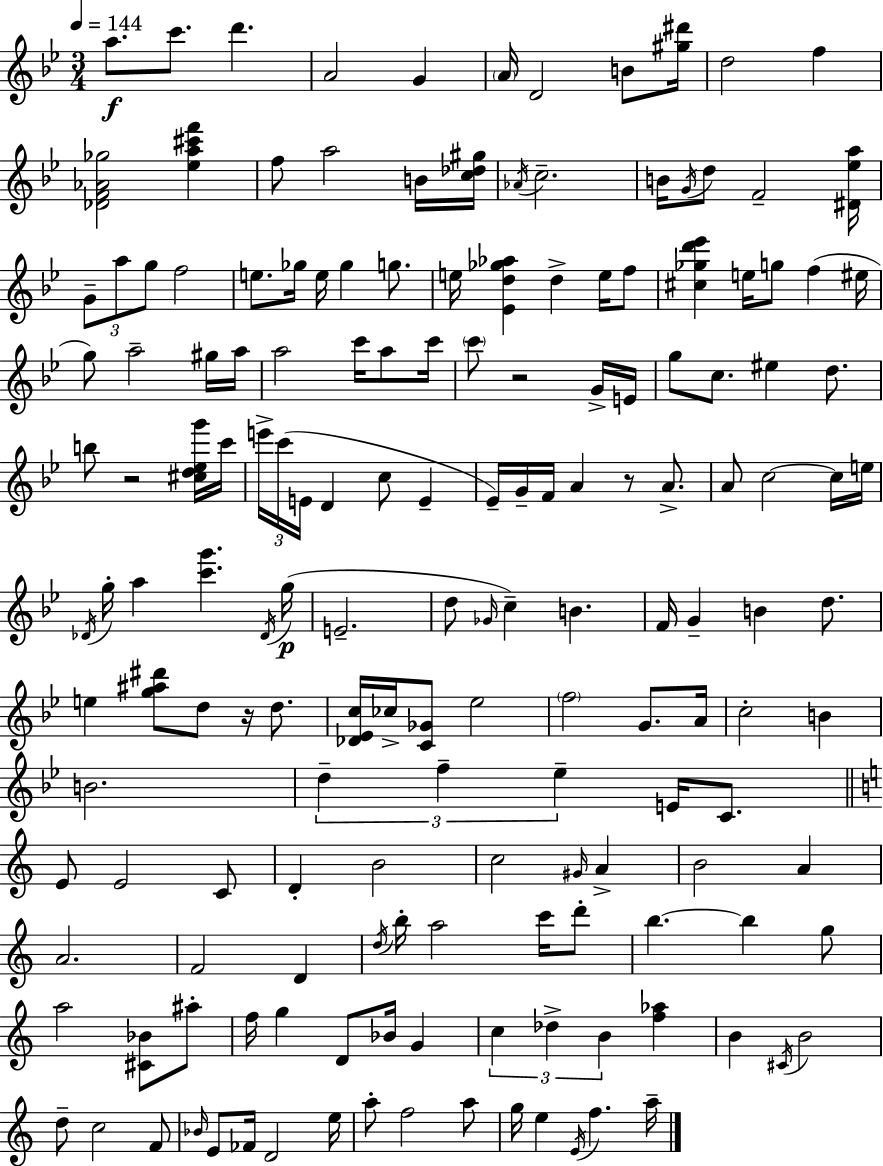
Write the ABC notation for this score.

X:1
T:
M:3/4
L:1/8
Q:1/4=144
K:Gm
!f!a3/2 c'3/2 d'3 | A4 G2 | A/2 D4 =B [^g^d']/2 | d4 f2 |
[_DF_A_g]4 [e=a^c'f']2 | f a4 =B/2 [c_d^g]/2 | {/_A/2} !tenuto!c6 | =B/2 {/G/2} d !tenuto!F4 [^Dea]/2 |
(3!tenuto!G a g f4 | =e3/2 _g/2 =e/2 _g2 =g3/2 | =e/2 [_Ed_g_a]2 !accent!d2 =e/2 f | [^c_gd'e']2 =e/2 =g (f2 ^e/2 |
g) !tenuto!a4 ^g/2 a/2 | a4 c'/2 a c'/2 | c' z4 !accent!G/2 =E/2 | g c3/2 ^e2 d3/2 |
=b z4 [^cdeg']/2 =c'/2 | (3!accent!=e'/2 (c'/2 =E/2 D2 c !tenuto!=E2 | !tenuto!E/2) !tenuto!G/2 F/2 A2 z !accent!A3/2 | A c4- c/2 =e/2 |
{/_D/2} .g/2 a2 [c'g']3 {/_D/2} (!p!g/2 | !tenuto!=E6 | d {_G/2} !tenuto!c2) =B3 | F/2 !tenuto!G2 =B2 d3/2 |
=e2 [g^a^d'] =d z/2 =d3/2 | [_DEc]/2 !accent!_c/2 [=C_G] e4 | f4 G3/2 A/2 | .c4 =B2 |
=B6 | (3!tenuto!d2 !tenuto!f2 !tenuto!e2 =E/2 C3/2 ||
K:C
E E4 C | .D2 B4 | c4 {^G/2} !accent!A2 | B4 A2 |
A6 | F4 D2 | {/d/2} .b/2 a4 c'/2 .d' | b3- b2 g |
a4 [^C_B] .^a | f/2 g2 D _B/2 G2 | (3c2 !accent!_d2 B2 [f_a]2 | B2 {/^C/2} B4 |
!tenuto!d c4 F | {_B/2} E _F/2 D4 e/2 | .a f4 a | g/2 e2 {/E/2} f3 !tenuto!a/2 |]